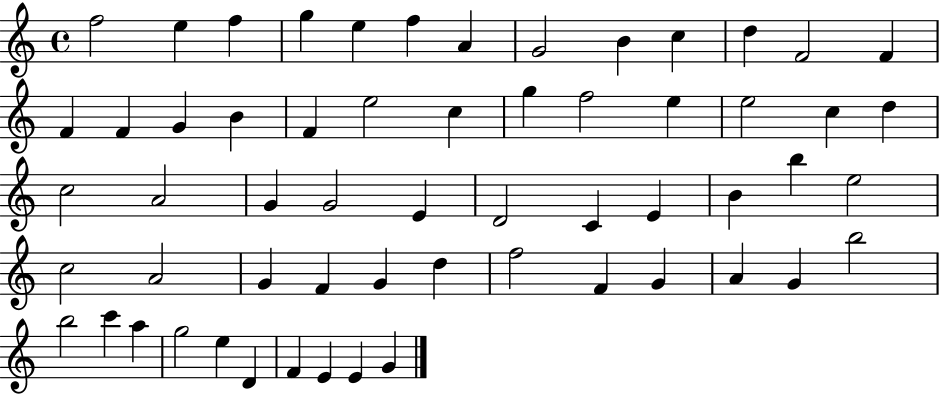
X:1
T:
M:C
L:1/8
K:C
f4 e2 f2 | g2 e2 f2 A2 | G4 B2 c2 | d2 F4 F2 |
F2 F2 G2 B2 | F2 e4 c2 | g2 f4 e2 | e4 c2 d2 |
c4 A4 | G2 G4 E2 | D4 C2 E2 | B2 b2 e4 |
c4 A4 | G2 F2 G2 d2 | f4 F2 G2 | A2 G2 b4 |
b4 c'2 a2 | g4 e2 D2 | F2 E2 E2 G2 |]